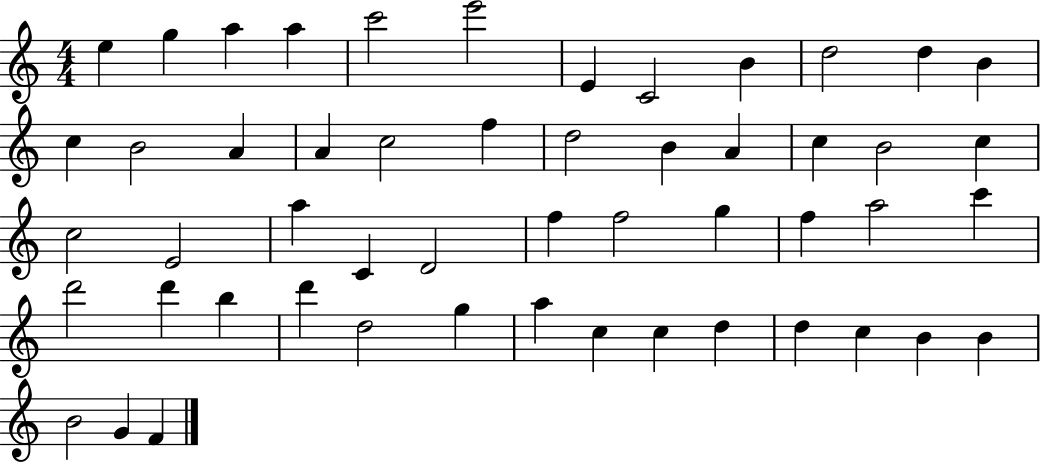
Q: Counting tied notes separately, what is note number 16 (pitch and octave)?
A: A4